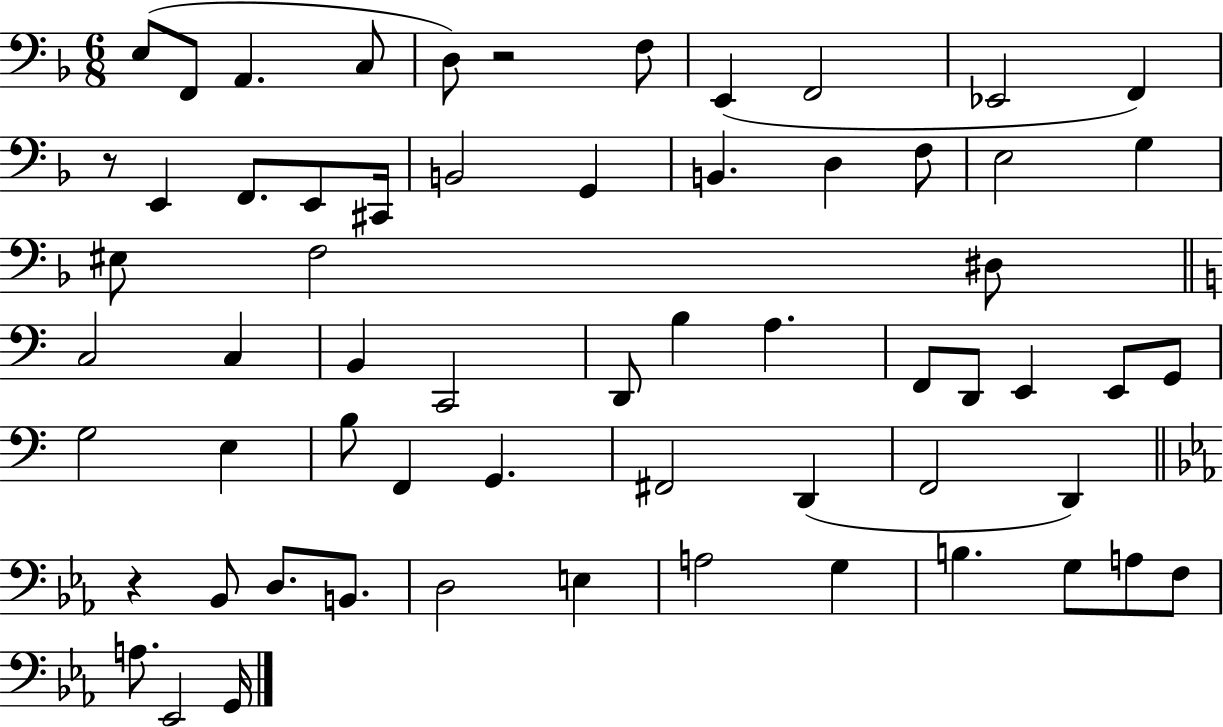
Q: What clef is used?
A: bass